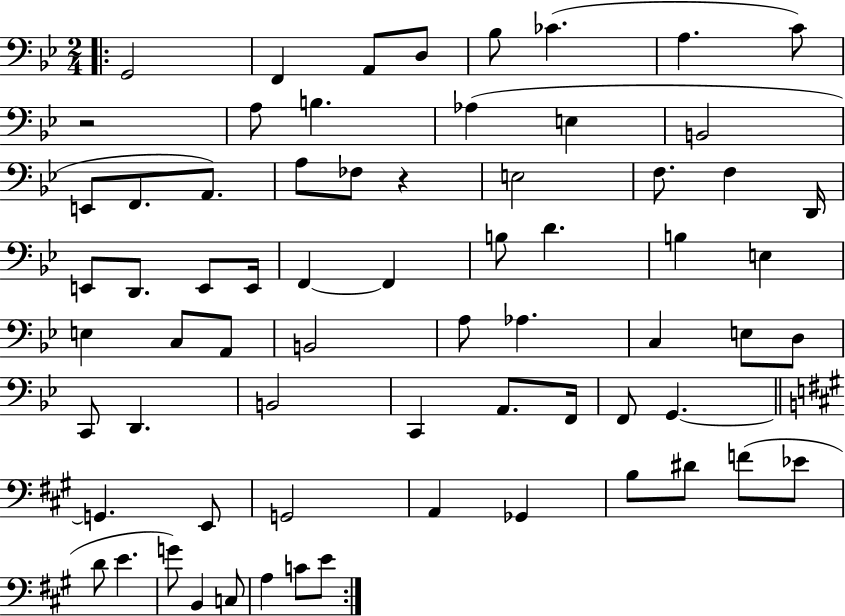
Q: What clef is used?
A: bass